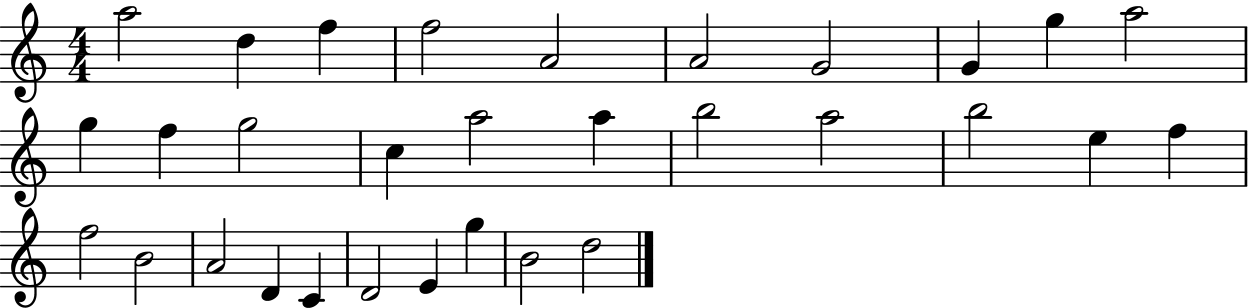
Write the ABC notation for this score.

X:1
T:
M:4/4
L:1/8
K:C
a4 d2 f2 | f4 A4 | A4 G4 | G2 g2 a4 |
g2 f2 g4 | c2 a4 a2 | b4 a4 | b4 e2 f2 |
f4 B4 | A4 D2 C2 | D4 E2 g2 | B4 d4 |]